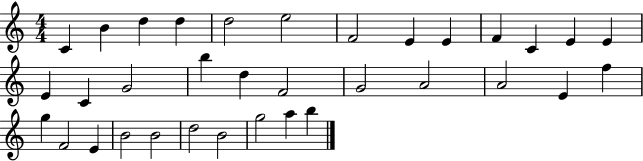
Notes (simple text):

C4/q B4/q D5/q D5/q D5/h E5/h F4/h E4/q E4/q F4/q C4/q E4/q E4/q E4/q C4/q G4/h B5/q D5/q F4/h G4/h A4/h A4/h E4/q F5/q G5/q F4/h E4/q B4/h B4/h D5/h B4/h G5/h A5/q B5/q